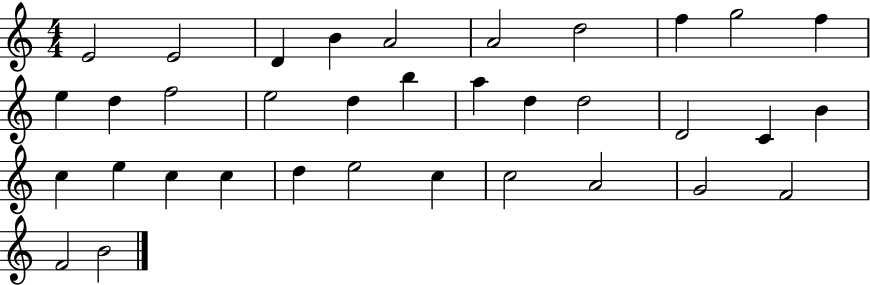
E4/h E4/h D4/q B4/q A4/h A4/h D5/h F5/q G5/h F5/q E5/q D5/q F5/h E5/h D5/q B5/q A5/q D5/q D5/h D4/h C4/q B4/q C5/q E5/q C5/q C5/q D5/q E5/h C5/q C5/h A4/h G4/h F4/h F4/h B4/h